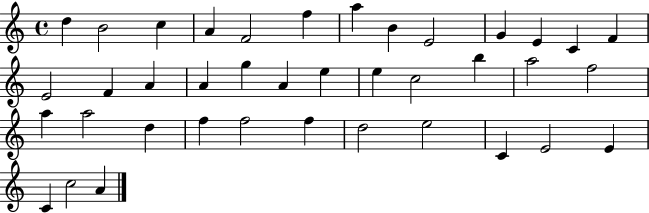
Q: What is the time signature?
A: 4/4